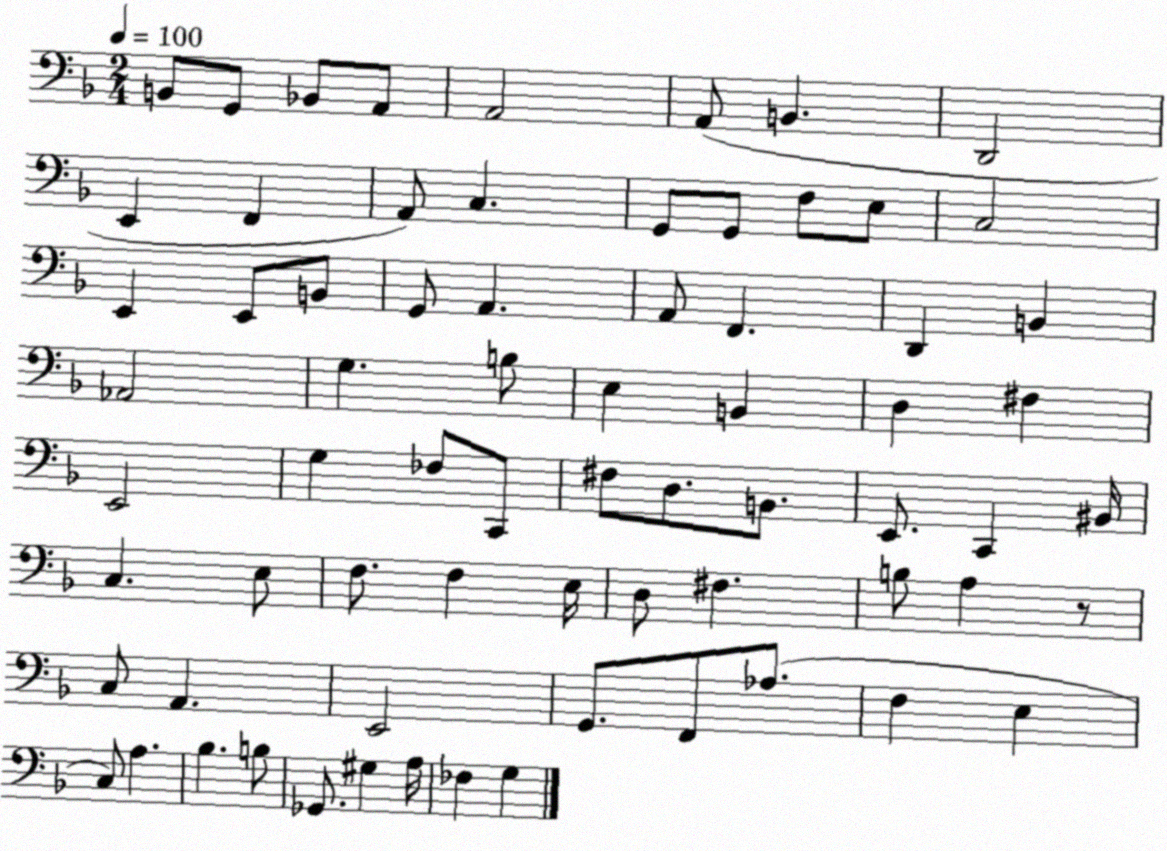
X:1
T:
M:2/4
L:1/8
Q:1/4=100
K:F clef=bass
=B,, G,, _B,, A,, | A,,4 | (A,, =B,,3 | D,,4 |
E,,2 F,,2 | A,,) C,3 | G,, G,, F, E, | C,4 |
E,,2 E,, =B,, | G,, A,,3 | A,, F,,3 | D,,2 =B,,2 |
_A,,4 | G,3 =B, | E,2 =B,,2 | D,2 ^F,2 |
E,,4 | G,2 _F, C,, | ^F, D,3/2 =B,,3/2 | E,,3/2 C,,2 ^B,,/2 |
C,3 E, | F,3/2 F,2 E,/2 | D, ^F,3 | =B, A,2 z |
C, A,,3 | E,,4 | G,,3/2 F,, (_A,3/2 | F,2 E,2 |
C,) A,3 | B,3 =B, | _G,,3/2 ^G,2 A,/2 | _F,2 G,2 |]